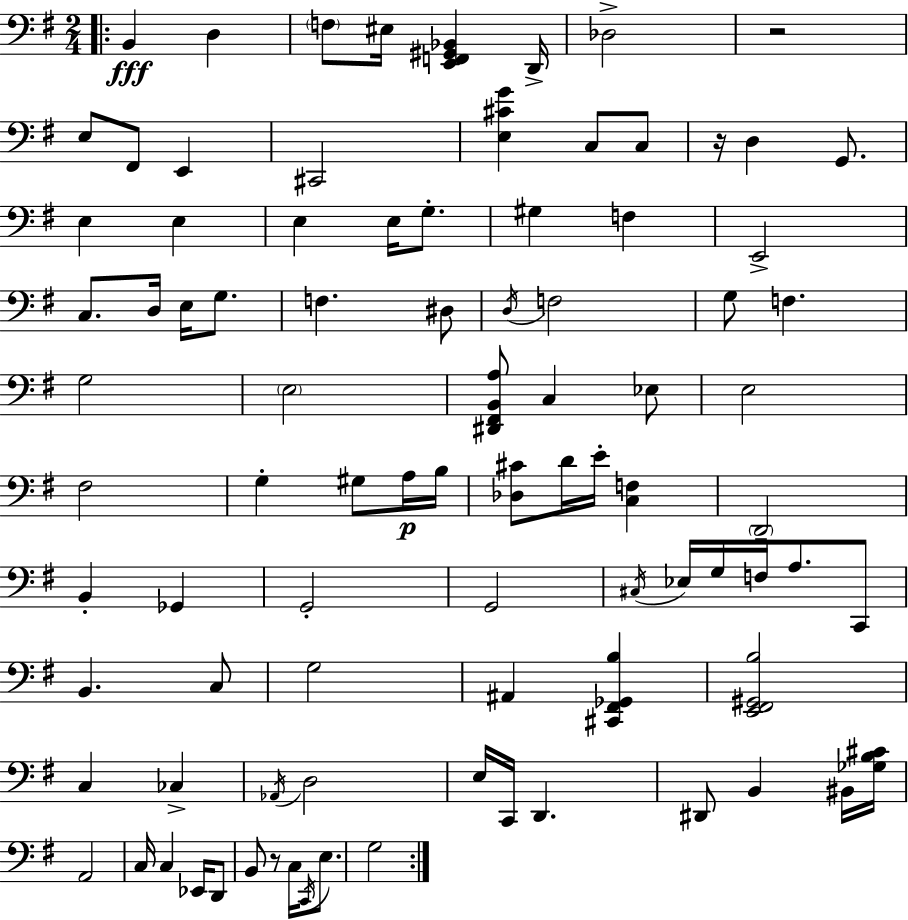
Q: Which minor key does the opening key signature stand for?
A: E minor